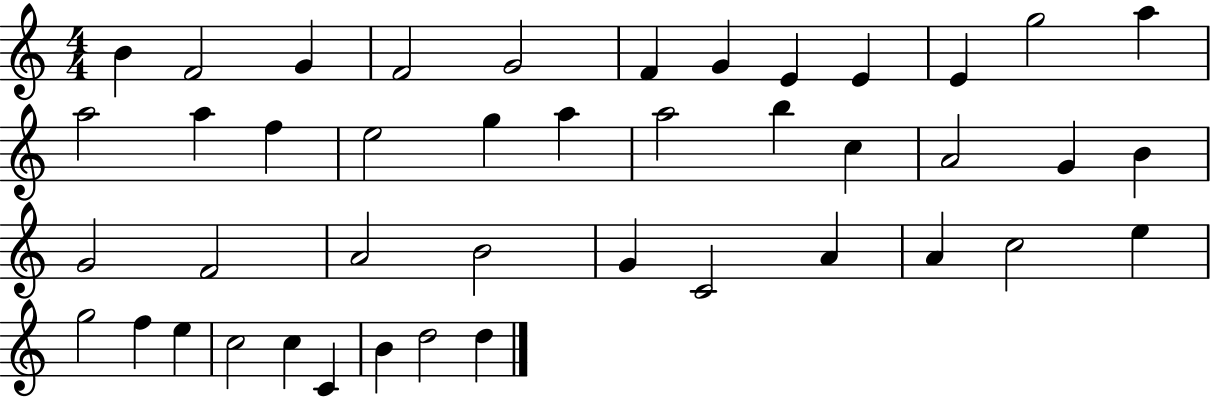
{
  \clef treble
  \numericTimeSignature
  \time 4/4
  \key c \major
  b'4 f'2 g'4 | f'2 g'2 | f'4 g'4 e'4 e'4 | e'4 g''2 a''4 | \break a''2 a''4 f''4 | e''2 g''4 a''4 | a''2 b''4 c''4 | a'2 g'4 b'4 | \break g'2 f'2 | a'2 b'2 | g'4 c'2 a'4 | a'4 c''2 e''4 | \break g''2 f''4 e''4 | c''2 c''4 c'4 | b'4 d''2 d''4 | \bar "|."
}